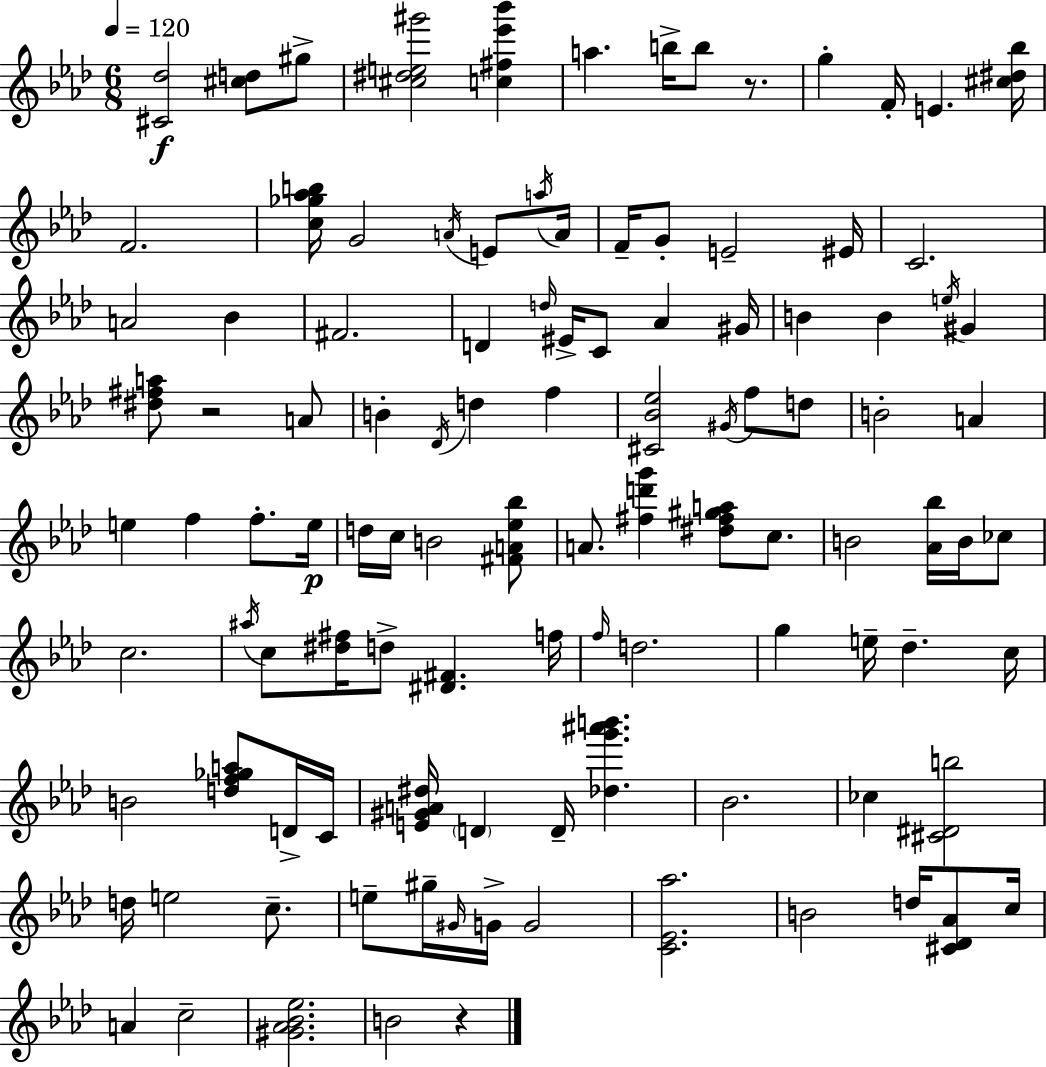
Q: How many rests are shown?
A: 3